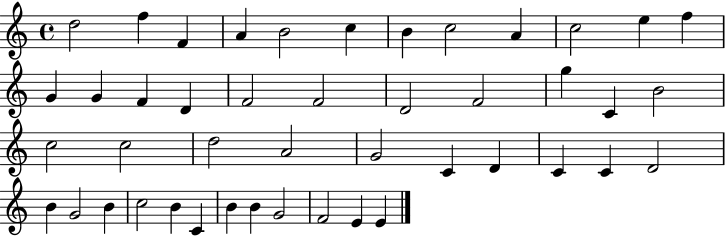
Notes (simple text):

D5/h F5/q F4/q A4/q B4/h C5/q B4/q C5/h A4/q C5/h E5/q F5/q G4/q G4/q F4/q D4/q F4/h F4/h D4/h F4/h G5/q C4/q B4/h C5/h C5/h D5/h A4/h G4/h C4/q D4/q C4/q C4/q D4/h B4/q G4/h B4/q C5/h B4/q C4/q B4/q B4/q G4/h F4/h E4/q E4/q